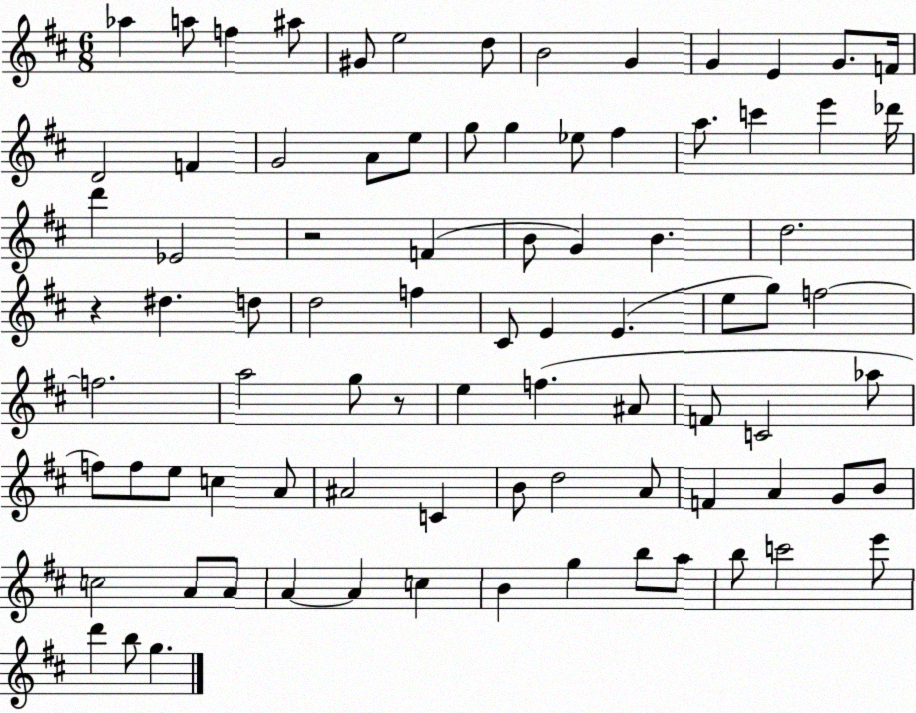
X:1
T:
M:6/8
L:1/8
K:D
_a2 =a =f2 ^a | ^G e4 d | B4 G2 | G2 E2 G3/2 =F/2 |
D4 =F2 | G4 A e | g g2 _e f2 | a3/2 =c'2 e'2 _d'/2 |
d'2 _E4 | z4 (=F2 | B G2) B3 | d6 |
z2 ^d3 =d | d4 =f2 | C E2 (E3 | e g) =f4- |
=f6 | a4 g z | e2 (=f3 ^A | =F =C4 _a |
=f) =f e =c2 A | ^A4 =C2 | B d4 A | =F2 A2 G B |
=c4 A A | A2- A2 =c2 | B2 g2 b a | b =c'4 e' |
d'2 b g3 |]